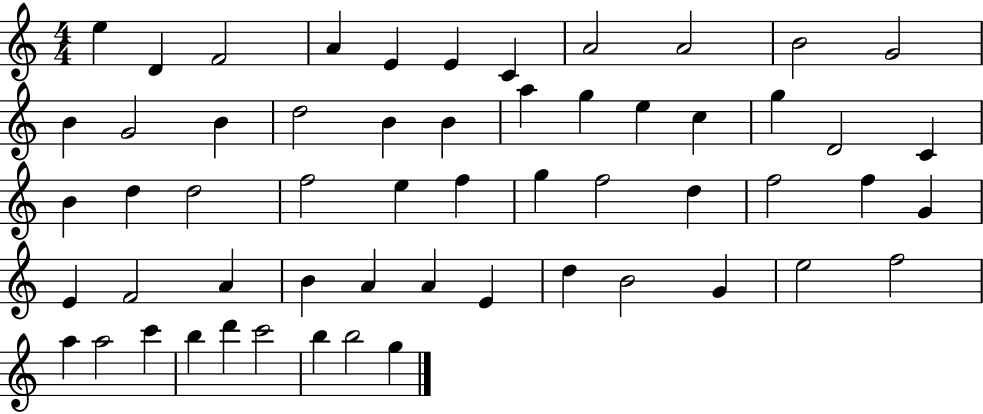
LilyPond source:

{
  \clef treble
  \numericTimeSignature
  \time 4/4
  \key c \major
  e''4 d'4 f'2 | a'4 e'4 e'4 c'4 | a'2 a'2 | b'2 g'2 | \break b'4 g'2 b'4 | d''2 b'4 b'4 | a''4 g''4 e''4 c''4 | g''4 d'2 c'4 | \break b'4 d''4 d''2 | f''2 e''4 f''4 | g''4 f''2 d''4 | f''2 f''4 g'4 | \break e'4 f'2 a'4 | b'4 a'4 a'4 e'4 | d''4 b'2 g'4 | e''2 f''2 | \break a''4 a''2 c'''4 | b''4 d'''4 c'''2 | b''4 b''2 g''4 | \bar "|."
}